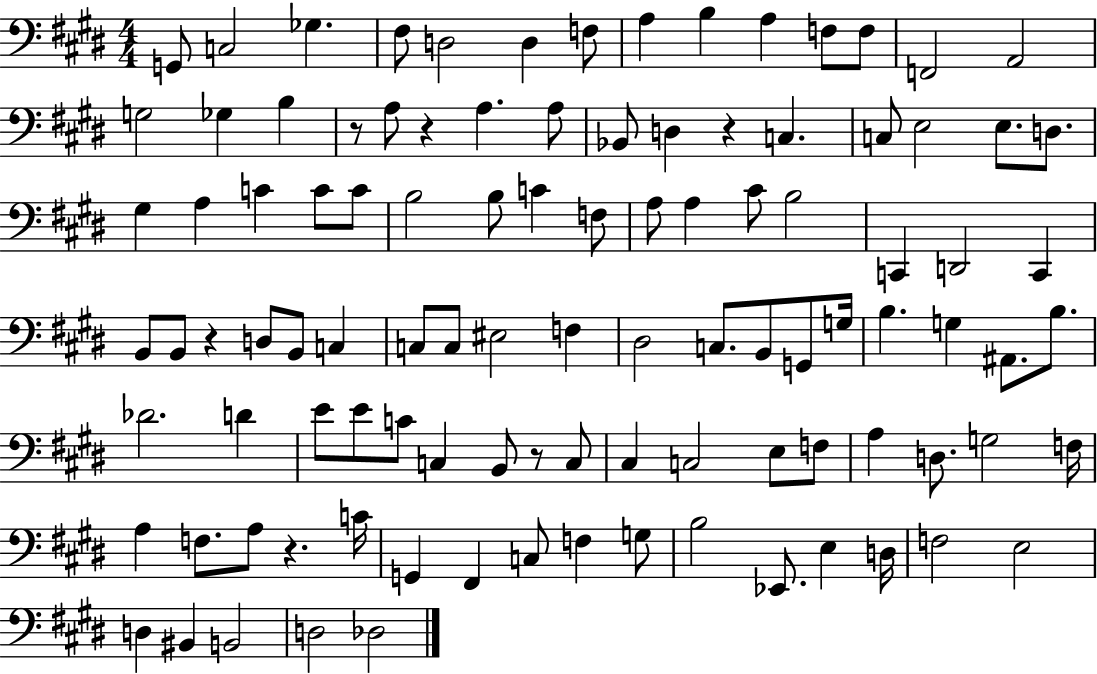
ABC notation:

X:1
T:
M:4/4
L:1/8
K:E clef=bass
=G,, =C,4 _G,3 | F, =D,4 =D,2 =F, | A,2 B,2 A,2 =F, =F, | =F,,4 A,,4 |
=G,4 _G,2 B,2 | z A, z2 A,3 A, | _B,, =D,2 z2 =C,3 | =C, E,4 E,3/2 =D,3/2 |
G,2 A,2 =C2 =C =C | B,4 B, =C2 =F, | A, A,2 C B,4 | =C,,2 =D,,4 =C,,2 |
B,, B,, z2 =D, B,, =C,2 | =C, =C, ^E,4 =F,2 | D,4 =C,3/2 B,, =G,, =G,/2 | B,3 =G,2 ^A,,3/2 B,3/2 |
_D6 =D2 | E E =C =C,2 B,, z =C, | C,2 =C,4 E, =F, | A,2 =D,3/2 =G,4 =F,/2 |
A,2 =F,3/2 A, z3 =C/2 | =G,,2 F,,2 =C, =F,2 =G, | B,4 _E,,3/2 =E,2 =D,/2 | =F,4 E,4 |
=D,2 ^B,,2 =B,,4 | =D,4 _D,4 |]